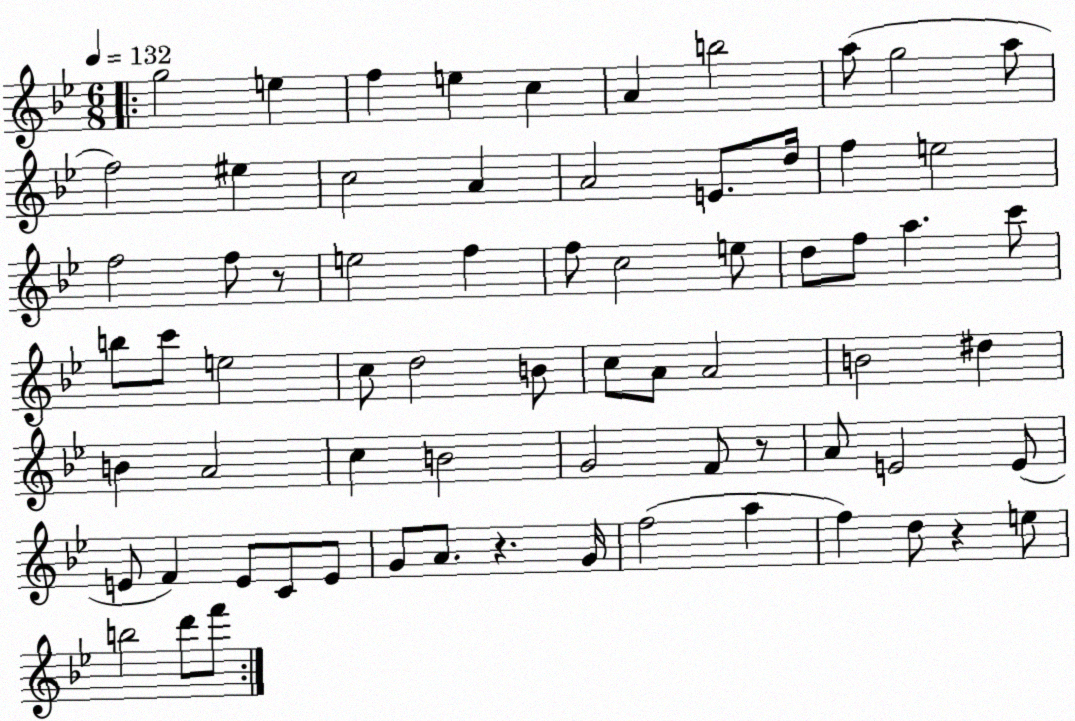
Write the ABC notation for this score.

X:1
T:
M:6/8
L:1/8
Q:1/4=132
K:Bb
|: g4 =e2 | f2 =e2 c2 | A2 =b4 | (a g4 a |
f4) ^e2 | c4 A2 | A4 =E3/2 d/2 | f2 =e4 |
f4 f z | =e4 f2 | f c4 =e | d f a3 c' |
=b c' =e4 | c d4 =B | c A A4 | =B4 ^d2 |
=B2 A4 | c2 =B4 | G4 F z | A =E4 (=E |
=E F2) =E C =E | G A3/2 z3 G/2 | (f4 a2 | f2) d z2 =e |
=b4 d' f' :|